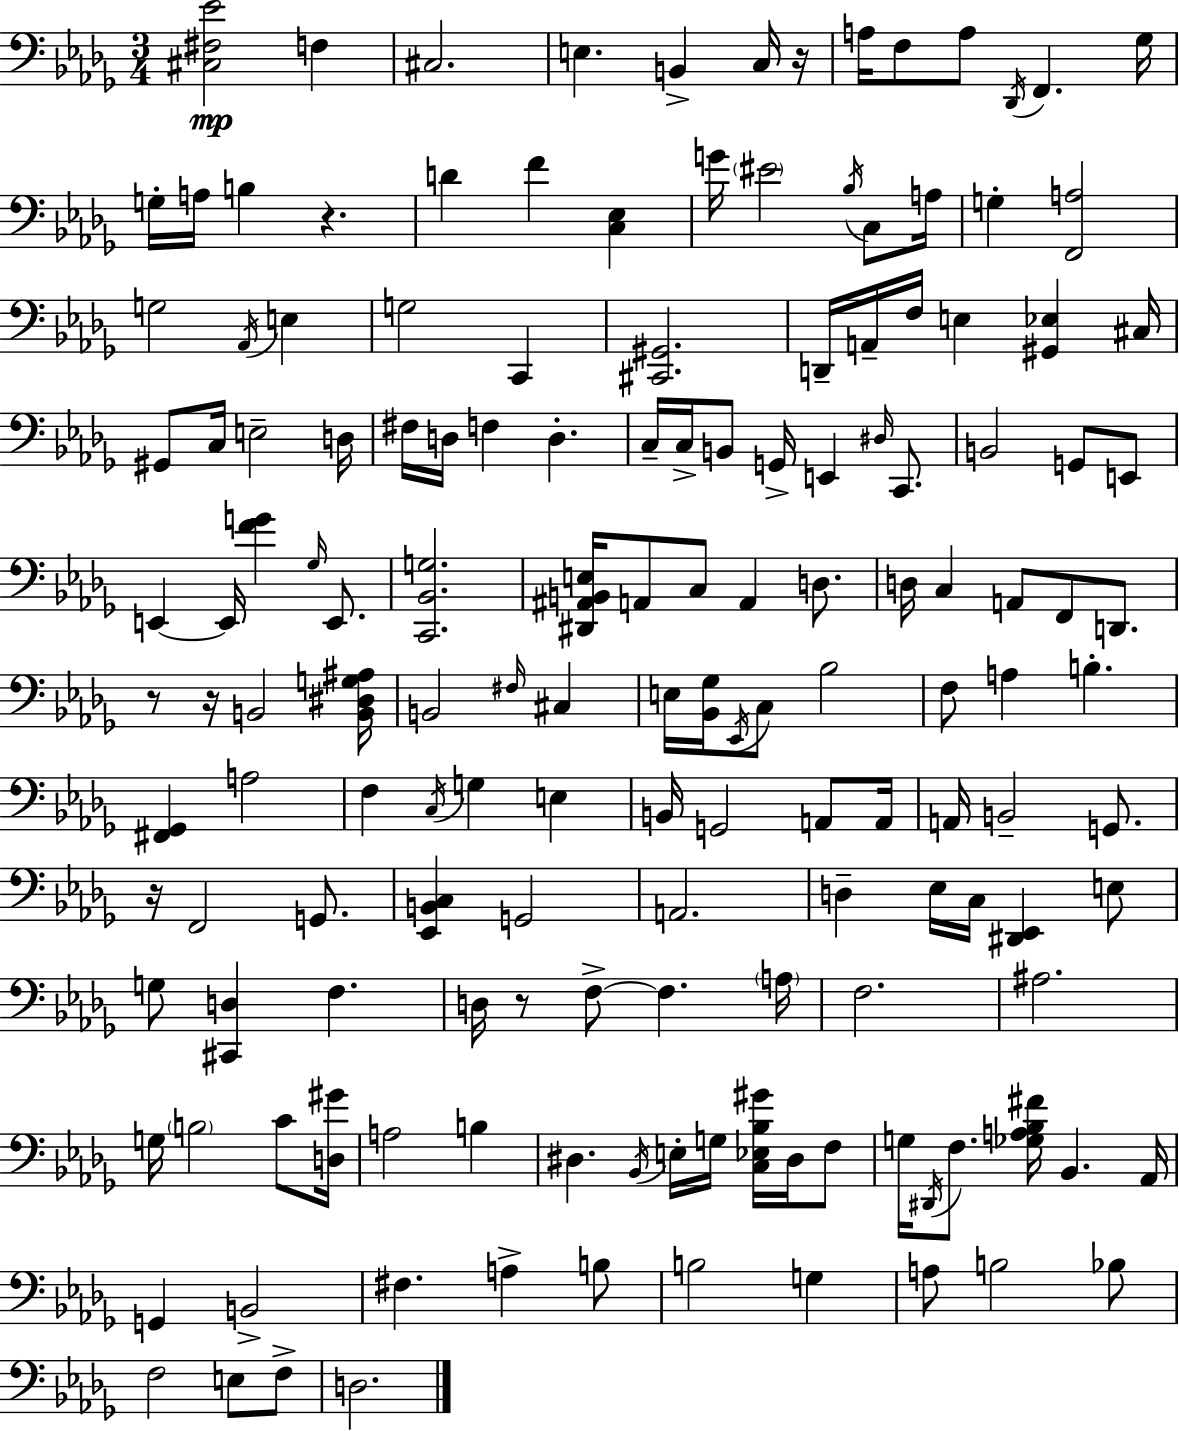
X:1
T:
M:3/4
L:1/8
K:Bbm clef=bass
!mp![^C,^F,E]4 =F,2 | ^C,6 | =E,3 !accent!=B,,2 C,/2 z/2 | =A,/2 F, =A, {/D,,/2} F,,3 G,/2 |
.=G,/2 =A,/2 =B,2 z3 | =D2 F2 [C,E,]2 | =G/2 ^E4 {/B,/2} C, =A,/2 | .=G,2 [F,,=A,]4 |
=G,4 {/A,,/2} =E,2 | =G,4 C,,2 | [^C,,^G,,]6 | !tenuto!=D,,/2 !tenuto!=A,,/2 F,/2 =E,2 [^G,,_E,]2 ^C,/2 |
^G,, C,/2 !tenuto!=E,4 =D,/2 | ^F,/2 =D,/2 =F,2 .=D,3 | !tenuto!C,/2 !accent!C,/2 =B,, !accent!=G,,/2 =E,,2 {^D,/2} C,,3/2 | =B,,4 =G,, =E,, |
=E,,2- =E,,/2 [F=G]2 {_G,/2} =E,,3/2 | [C,,B,,=G,]6 | [^D,,^A,,=B,,=E,]/2 =A,, C, =A,,2 =D,3/2 | =D,/2 C,2 =A,, F,, =D,,3/2 |
z z/2 =B,,4 [=B,,^D,=G,^A,]/2 | =B,,4 {^F,/2} ^C,2 | =E,/2 [B,,G,]/2 {/_E,,/2} C, B,4 | F, =A,2 .=B,3 |
[^F,,G,,]2 =A,4 | F,2 {/C,/2} =G,2 =E,2 | =B,,/2 =G,,4 =A,, =A,,/2 | =A,,/2 !tenuto!=B,,4 =G,,3/2 |
z/2 F,,4 =G,,3/2 | [E,,=B,,C,]2 =G,,4 | =A,,6 | !tenuto!=D,2 E,/2 C,/2 [^D,,E,,]2 =E, |
=G, [^C,,=D,]2 F,3 | =D,/2 z !accent!F,- F,3 =A,/2 | F,6 | ^A,6 |
=G,/2 =B,4 C [=D,^G]/2 | =A,4 =B,2 | ^D,3 {/B,,/2} .=E,/2 =G,/2 [C,_E,B,^G]/2 ^D,/2 F, | =G,/2 {/^D,,/2} F,3/2 [_G,=A,B,^F]/2 B,,3 _A,,/2 |
=G,,2 !accent!=B,,4 | ^F,3 !accent!=A,2 =B, | =B,4 =G,2 | =A, =B,4 _B, |
F,4 =E, !accent!F, | =D,6 |]